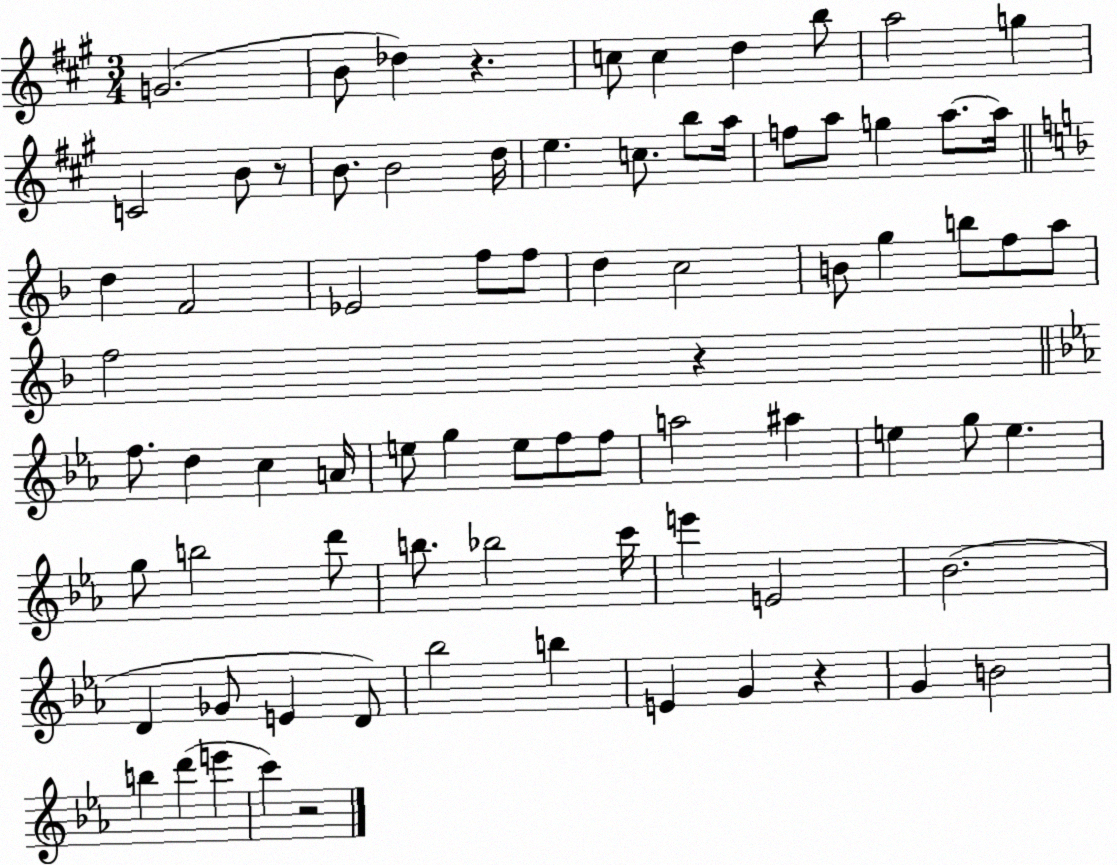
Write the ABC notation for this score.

X:1
T:
M:3/4
L:1/8
K:A
(=G6 | B _d2) z3 | =c =c2 d2 b | a4 =g2 |
=C4 B z | B3/2 B4 d/2 | e3 =c3/2 b a/2 | =f a =g2 a3/2- a/2 ||
K:F
d2 F4 | _E4 f f | d2 c4 | =B g2 =b f a |
f4 z2 ||
K:Eb
f3/2 d2 c2 =A/2 | =e g2 =e f f | =a4 ^a2 | =e2 g =e3 |
g =b4 d' | =b3/2 _b4 c'/2 | =e'2 =E4 | (B6 |
D2 _G =E2 D) | b4 =b2 | =E2 G2 z2 | G2 =B4 |
=b2 (d'2 =e'2 | c'2) z4 |]